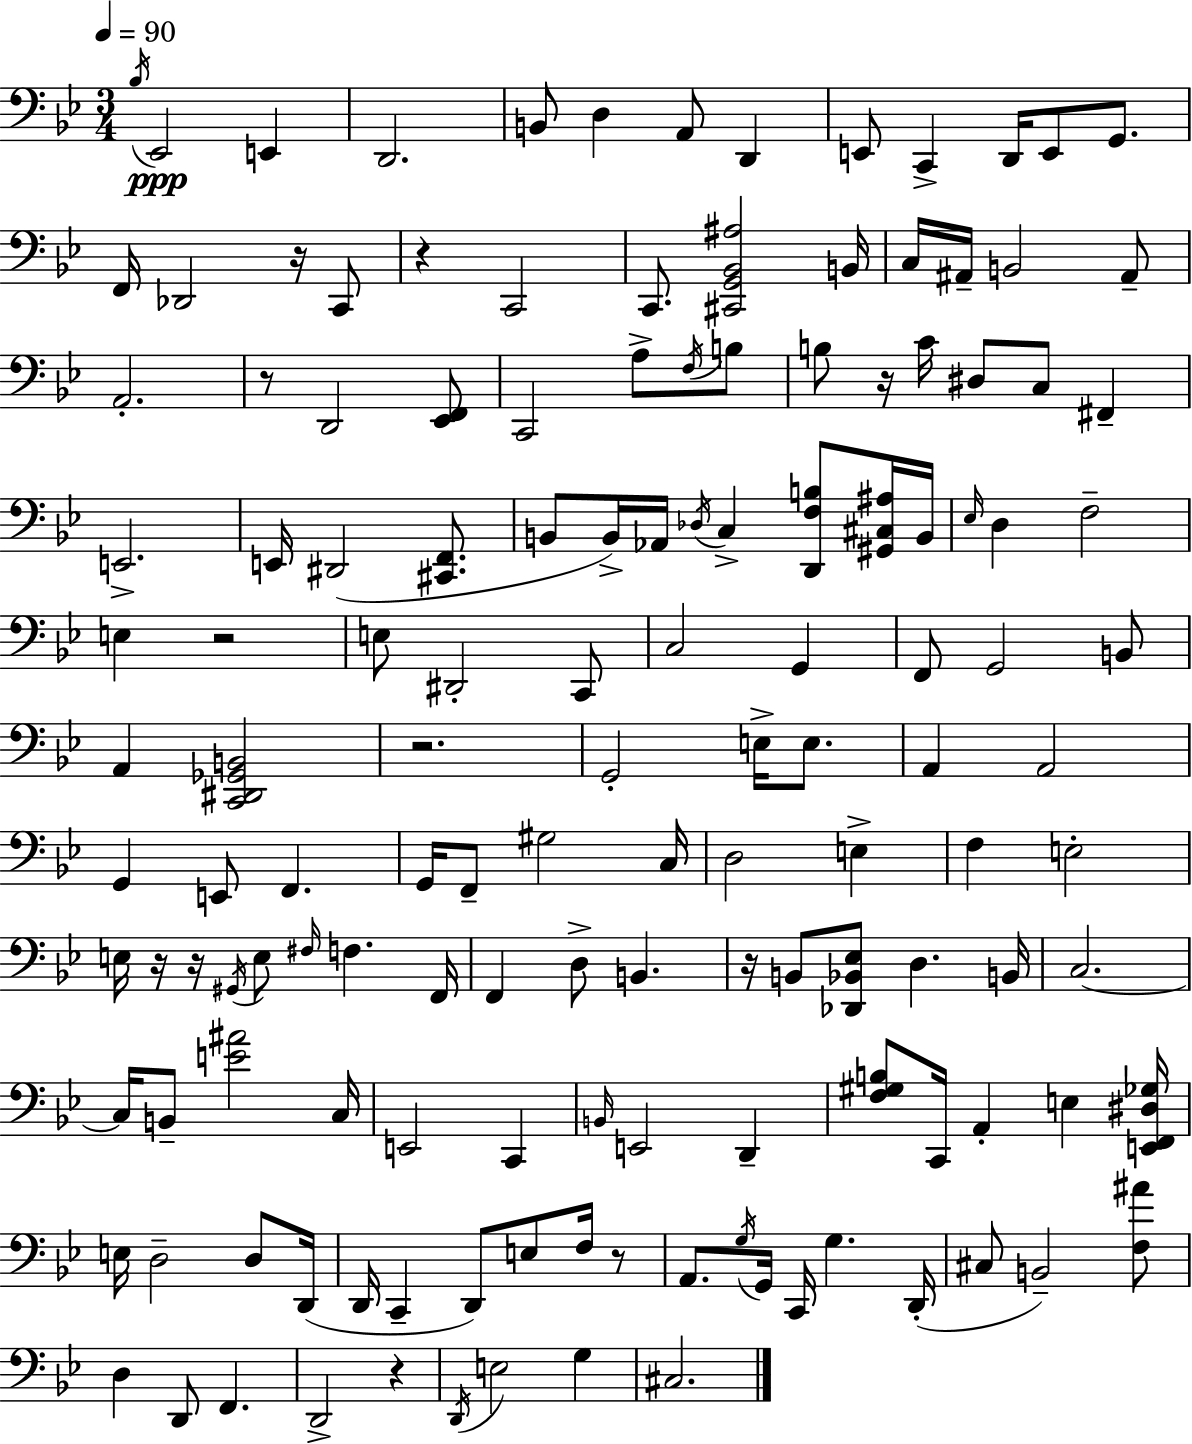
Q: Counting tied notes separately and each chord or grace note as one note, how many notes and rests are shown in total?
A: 143